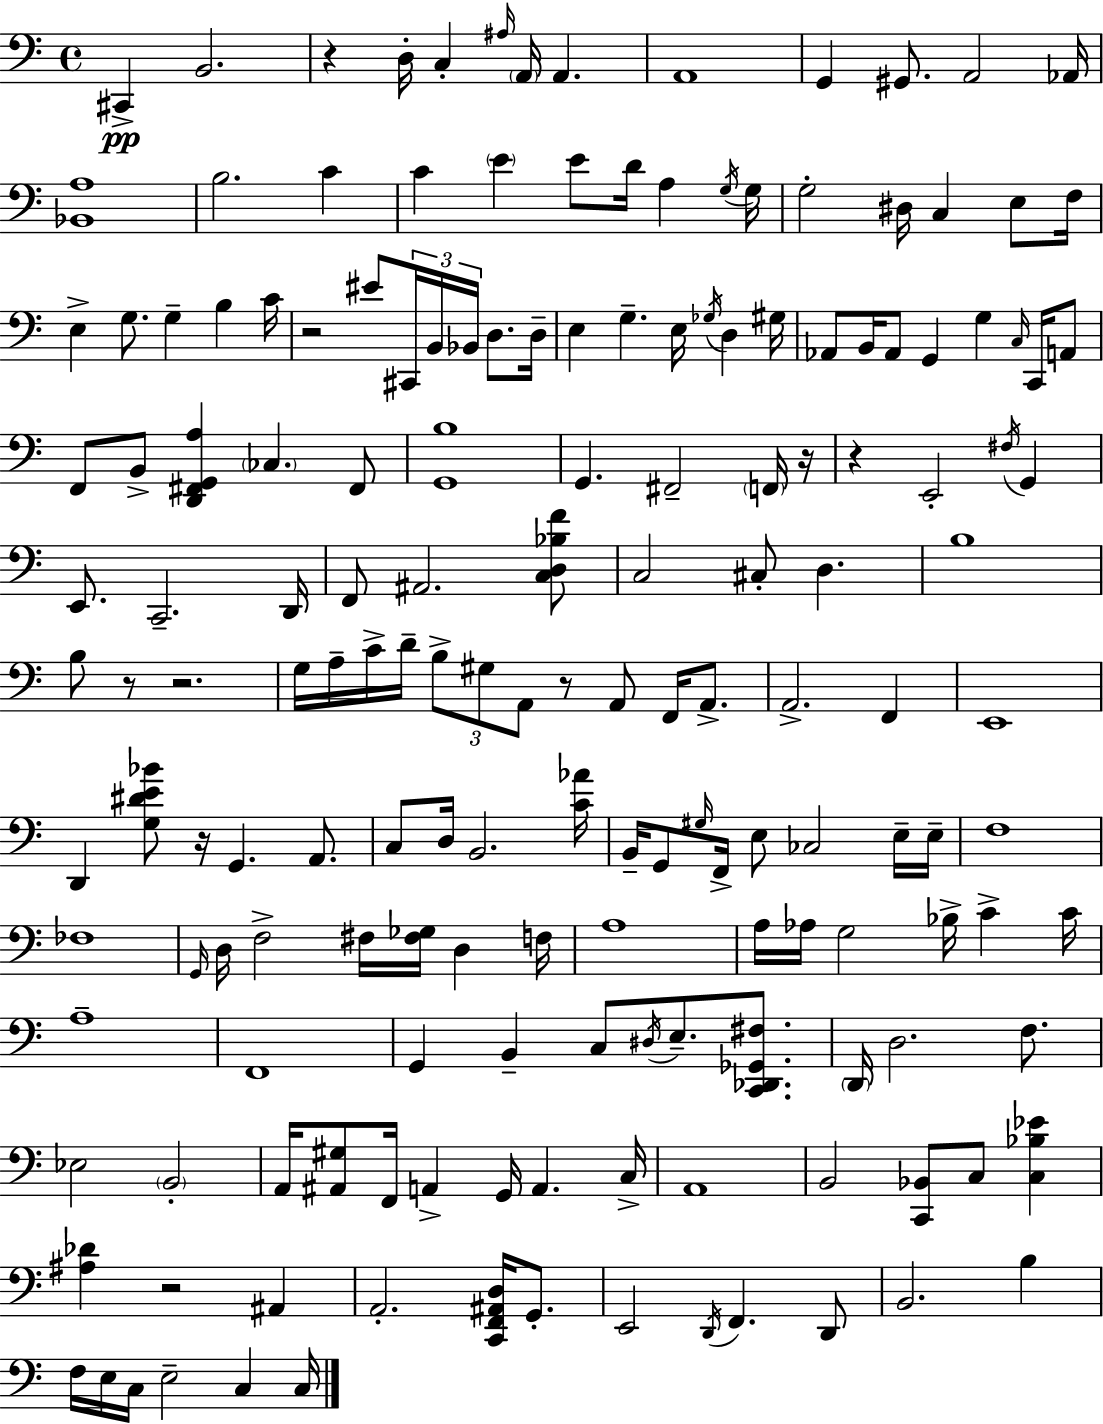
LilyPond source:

{
  \clef bass
  \time 4/4
  \defaultTimeSignature
  \key a \minor
  cis,4->\pp b,2. | r4 d16-. c4-. \grace { ais16 } \parenthesize a,16 a,4. | a,1 | g,4 gis,8. a,2 aes,16 | \break <bes, a>1 | b2. c'4 | c'4 \parenthesize e'4 e'8 d'16 a4 \acciaccatura { g16 } g16 | g2-. dis16 c4 e8 f16 | \break e4-> g8. g4-- b4 c'16 | r2 eis'8 \tuplet 3/2 { cis,16 b,16 bes,16 } d8. d16-- | e4 g4.-- e16 \acciaccatura { ges16 } d4 gis16 | aes,8 b,16 aes,8 g,4 g4 \grace { c16 } c,16 a,8 | \break f,8 b,8-> <d, fis, g, a>4 \parenthesize ces4. fis,8 | <g, b>1 | g,4. fis,2-- \parenthesize f,16 r16 | r4 e,2-. \acciaccatura { fis16 } g,4 | \break e,8. c,2.-- d,16 | f,8 ais,2. <c d bes f'>8 | c2 cis8-. d4. | b1 | \break b8 r8 r2. | g16 a16-- c'16-> d'16-- \tuplet 3/2 { b8-> gis8 a,8 } r8 a,8 f,16 a,8.-> | a,2.-> f,4 | e,1 | \break d,4 <g dis' e' bes'>8 r16 g,4. a,8. | c8 d16 b,2. <c' aes'>16 | b,16-- g,8 \grace { gis16 } f,16-> e8 ces2 e16-- e16-- | f1 | \break fes1 | \grace { g,16 } d16 f2-> fis16 <fis ges>16 d4 f16 | a1 | a16 aes16 g2 bes16-> c'4-> c'16 | \break a1-- | f,1 | g,4 b,4-- c8 \acciaccatura { dis16 } e8.-- <c, des, ges, fis>8. | \parenthesize d,16 d2. f8. | \break ees2 \parenthesize b,2-. | a,16 <ais, gis>8 f,16 a,4-> g,16 a,4. c16-> | a,1 | b,2 <c, bes,>8 c8 <c bes ees'>4 | \break <ais des'>4 r2 ais,4 | a,2.-. <c, f, ais, d>16 g,8.-. | e,2 \acciaccatura { d,16 } f,4. d,8 | b,2. b4 | \break f16 e16 c16 e2-- c4 c16 | \bar "|."
}